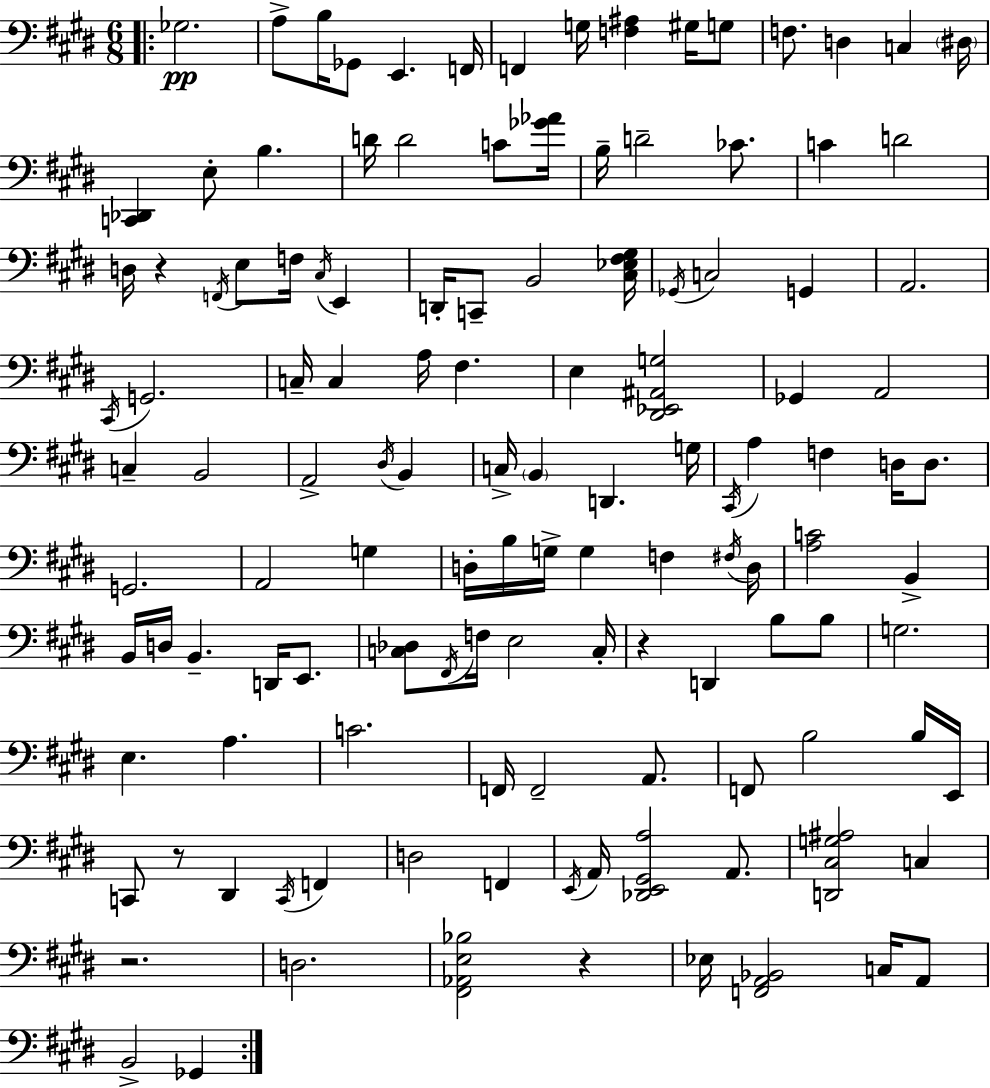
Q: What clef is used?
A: bass